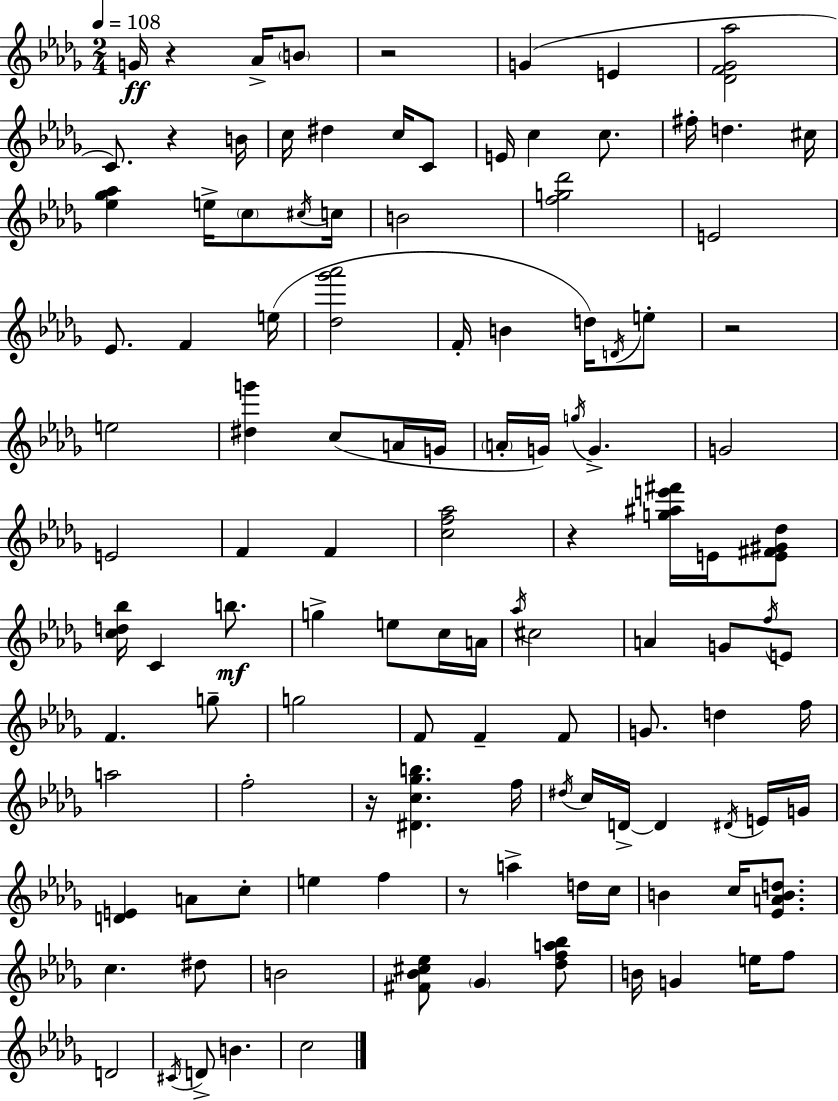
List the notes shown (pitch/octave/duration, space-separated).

G4/s R/q Ab4/s B4/e R/h G4/q E4/q [Db4,F4,Gb4,Ab5]/h C4/e. R/q B4/s C5/s D#5/q C5/s C4/e E4/s C5/q C5/e. F#5/s D5/q. C#5/s [Eb5,Gb5,Ab5]/q E5/s C5/e {C#5/s} C5/s B4/h [F5,G5,Db6]/h E4/h Eb4/e. F4/q E5/s [Db5,Gb6,Ab6]/h F4/s B4/q D5/s {D4/s} E5/e R/h E5/h [D#5,G6]/q C5/e A4/s G4/s A4/s G4/s {G5/s} G4/q. G4/h E4/h F4/q F4/q [C5,F5,Ab5]/h R/q [G5,A#5,E6,F#6]/s E4/s [E4,F#4,G#4,Db5]/e [C5,D5,Bb5]/s C4/q B5/e. G5/q E5/e C5/s A4/s {Ab5/s} C#5/h A4/q G4/e {F5/s} E4/e F4/q. G5/e G5/h F4/e F4/q F4/e G4/e. D5/q F5/s A5/h F5/h R/s [D#4,C5,Gb5,B5]/q. F5/s {D#5/s} C5/s D4/s D4/q {D#4/s} E4/s G4/s [D4,E4]/q A4/e C5/e E5/q F5/q R/e A5/q D5/s C5/s B4/q C5/s [Eb4,A4,B4,D5]/e. C5/q. D#5/e B4/h [F#4,Bb4,C#5,Eb5]/e Gb4/q [Db5,F5,A5,Bb5]/e B4/s G4/q E5/s F5/e D4/h {C#4/s} D4/e B4/q. C5/h